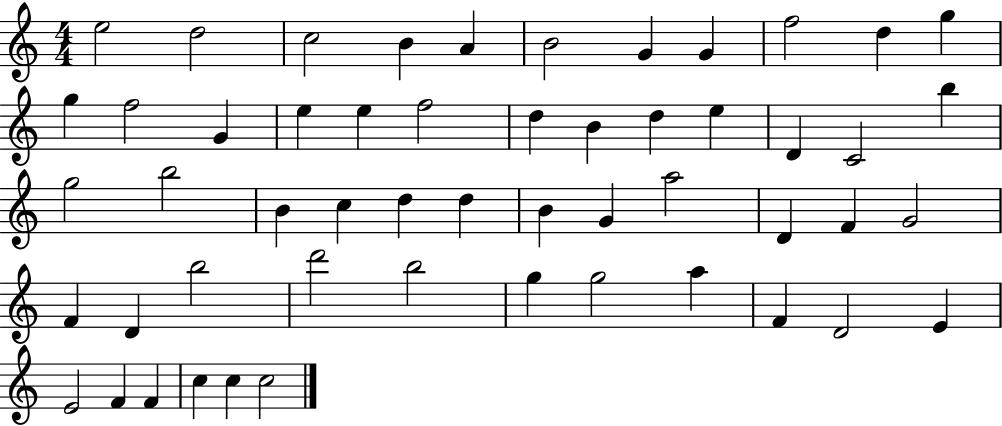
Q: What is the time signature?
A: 4/4